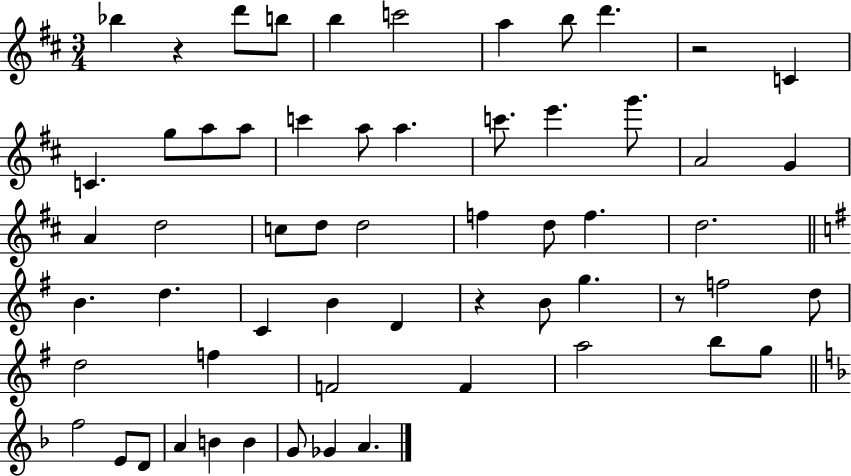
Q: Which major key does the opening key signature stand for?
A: D major